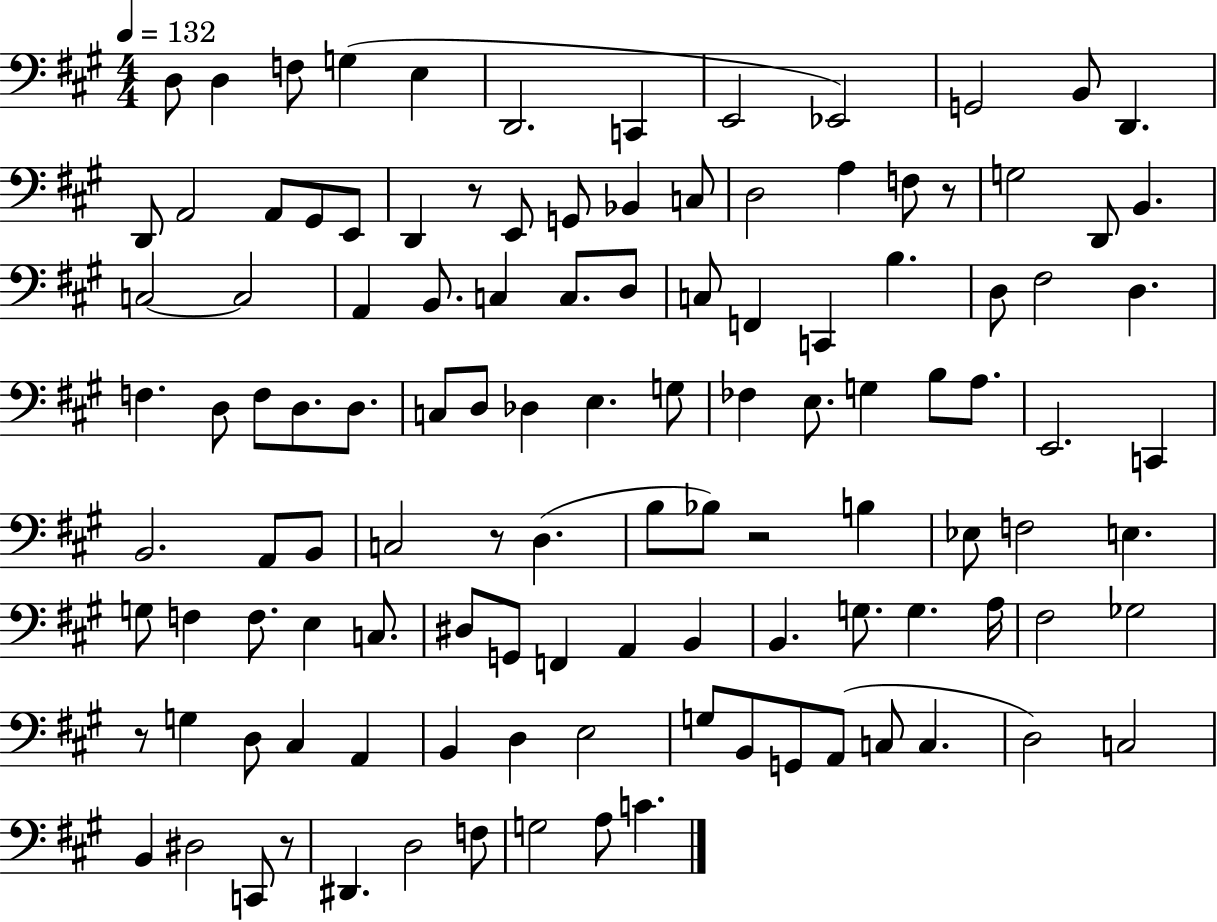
D3/e D3/q F3/e G3/q E3/q D2/h. C2/q E2/h Eb2/h G2/h B2/e D2/q. D2/e A2/h A2/e G#2/e E2/e D2/q R/e E2/e G2/e Bb2/q C3/e D3/h A3/q F3/e R/e G3/h D2/e B2/q. C3/h C3/h A2/q B2/e. C3/q C3/e. D3/e C3/e F2/q C2/q B3/q. D3/e F#3/h D3/q. F3/q. D3/e F3/e D3/e. D3/e. C3/e D3/e Db3/q E3/q. G3/e Fb3/q E3/e. G3/q B3/e A3/e. E2/h. C2/q B2/h. A2/e B2/e C3/h R/e D3/q. B3/e Bb3/e R/h B3/q Eb3/e F3/h E3/q. G3/e F3/q F3/e. E3/q C3/e. D#3/e G2/e F2/q A2/q B2/q B2/q. G3/e. G3/q. A3/s F#3/h Gb3/h R/e G3/q D3/e C#3/q A2/q B2/q D3/q E3/h G3/e B2/e G2/e A2/e C3/e C3/q. D3/h C3/h B2/q D#3/h C2/e R/e D#2/q. D3/h F3/e G3/h A3/e C4/q.